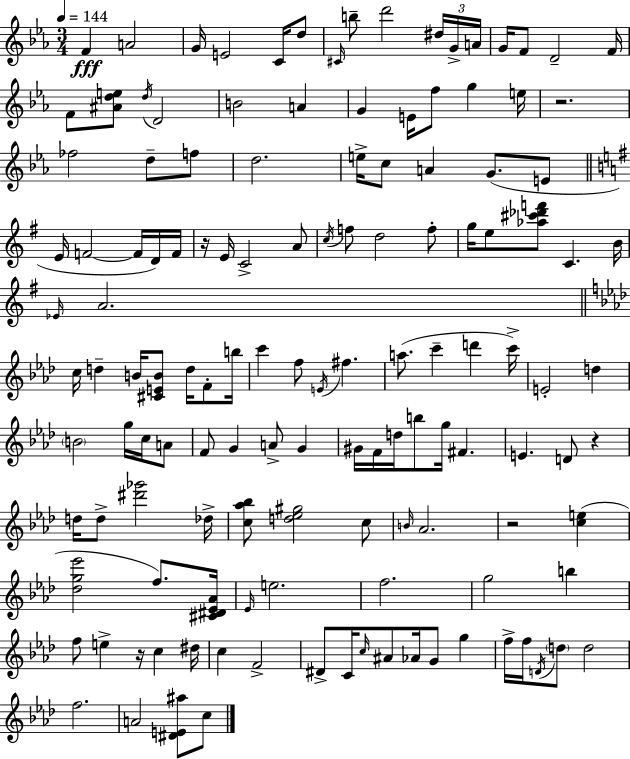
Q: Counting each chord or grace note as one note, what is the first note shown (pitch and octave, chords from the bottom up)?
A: F4